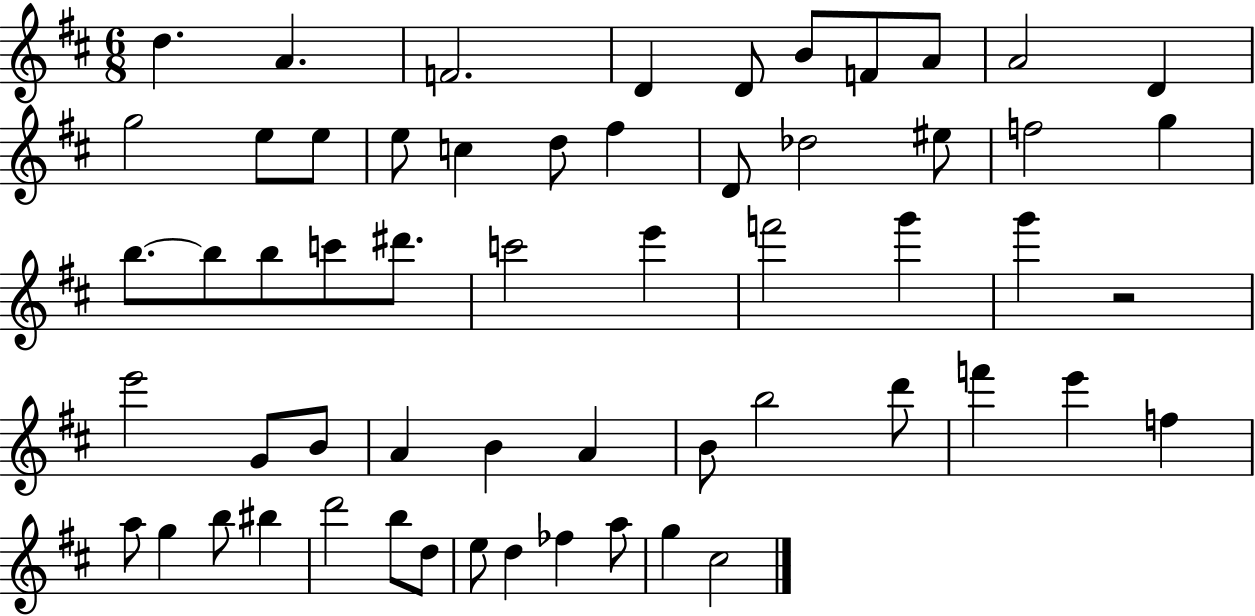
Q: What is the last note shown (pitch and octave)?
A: C#5